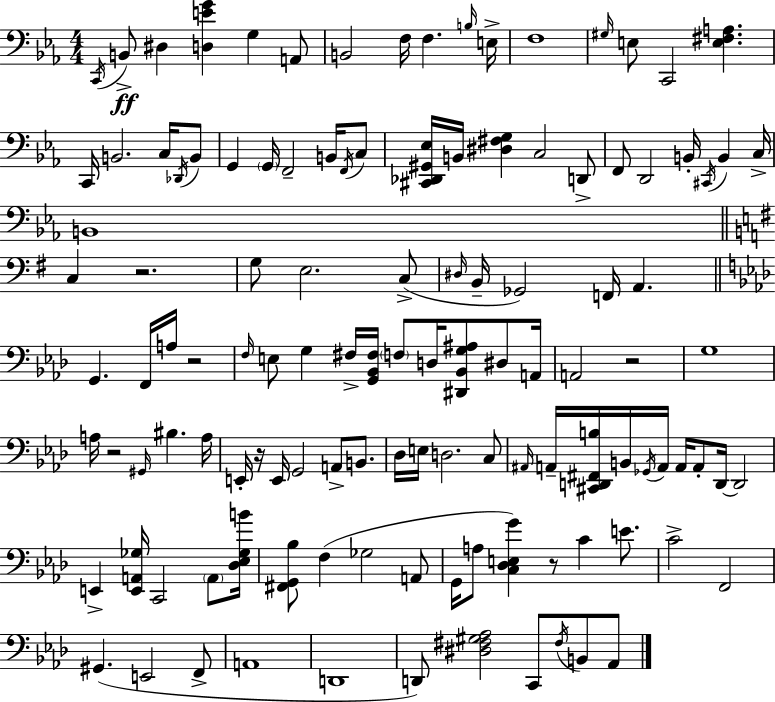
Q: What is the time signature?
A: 4/4